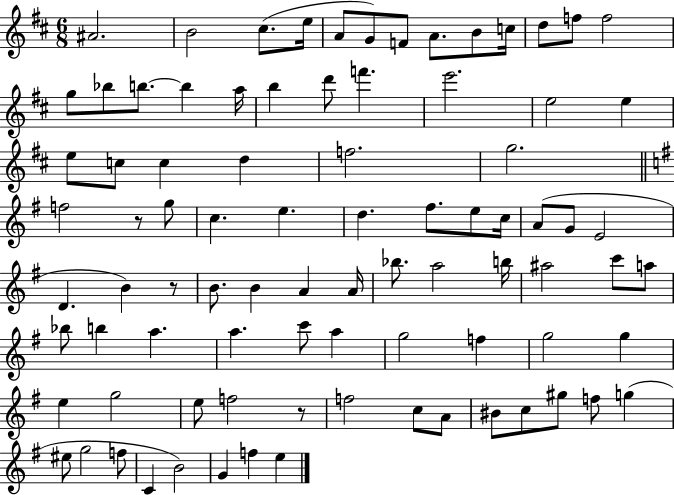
A#4/h. B4/h C#5/e. E5/s A4/e G4/e F4/e A4/e. B4/e C5/s D5/e F5/e F5/h G5/e Bb5/e B5/e. B5/q A5/s B5/q D6/e F6/q. E6/h. E5/h E5/q E5/e C5/e C5/q D5/q F5/h. G5/h. F5/h R/e G5/e C5/q. E5/q. D5/q. F#5/e. E5/e C5/s A4/e G4/e E4/h D4/q. B4/q R/e B4/e. B4/q A4/q A4/s Bb5/e. A5/h B5/s A#5/h C6/e A5/e Bb5/e B5/q A5/q. A5/q. C6/e A5/q G5/h F5/q G5/h G5/q E5/q G5/h E5/e F5/h R/e F5/h C5/e A4/e B#4/e C5/e G#5/e F5/e G5/q E#5/e G5/h F5/e C4/q B4/h G4/q F5/q E5/q